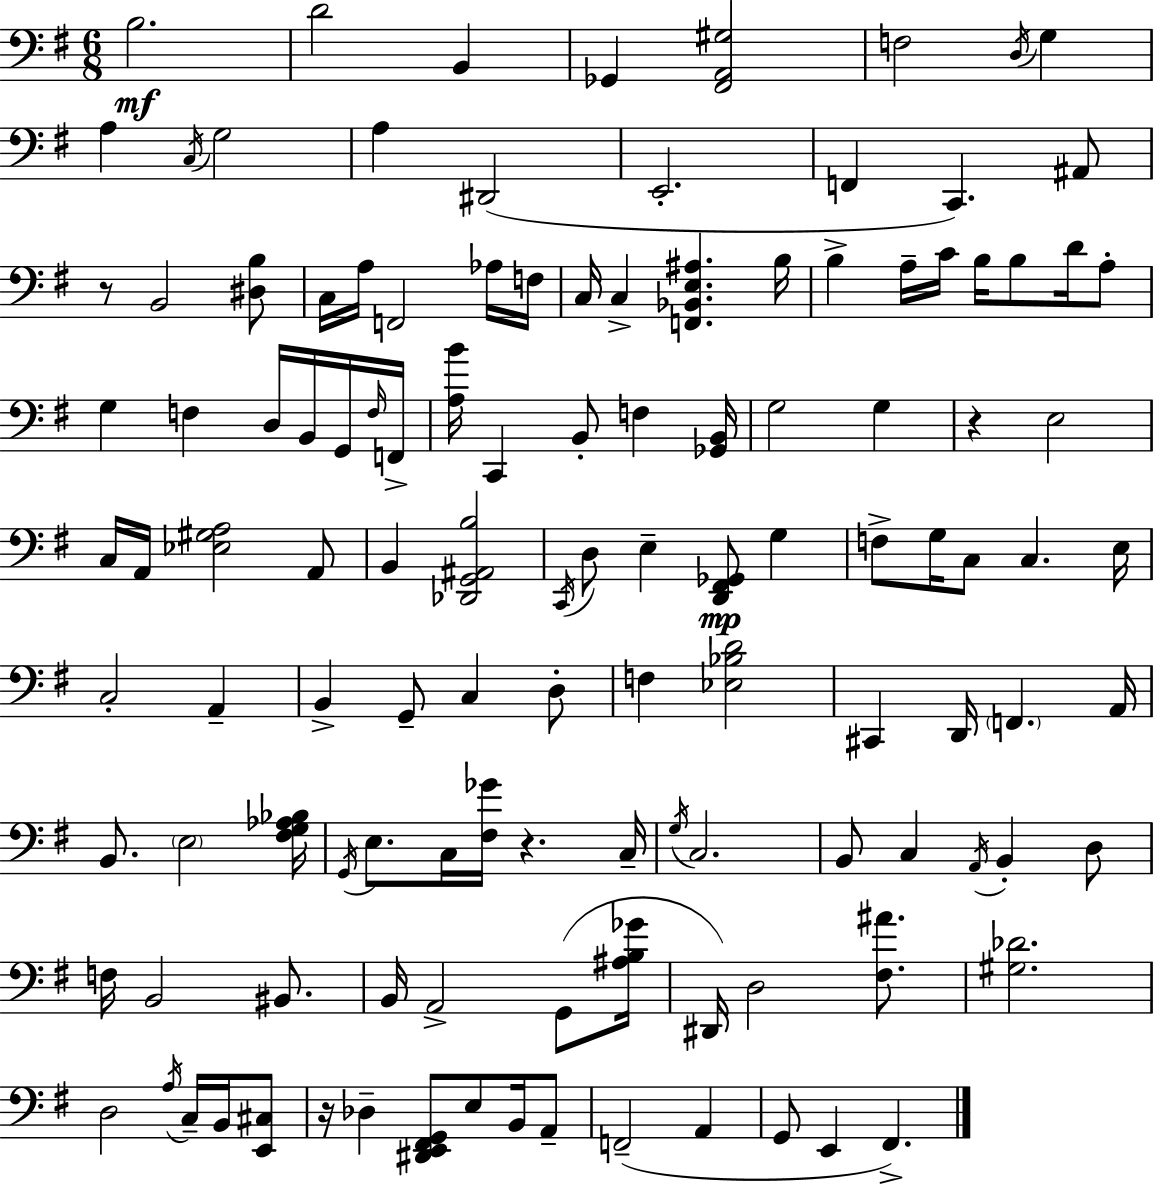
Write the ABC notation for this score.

X:1
T:
M:6/8
L:1/8
K:Em clef=bass
!mf!B,6 | D4 B,,2 | _G,,2 [F,,A,,^G,]4 | =F,4 {/D,/2} G,2 |
A,2 {/C,/2} G,4 | A,2 (^D,,4 | .E,,6 | =F,,2 C,,3) ^A,, |
z B,,4 [^D,B,] | C,/2 A,/2 =F,,4 _A,/2 =F,/2 | C,/2 !accent!C,2 [=F,,_B,,E,^A,]3 =B,/2 | !accent!B,2 !tenuto!A,/2 C/2 B,/2 B, D/2 .A, |
G,2 =F,2 D,/2 B,,/2 G,,/2 {=F,/2} !accent!=F,,/2 | [A,B]/2 C,,2 .B,, =F,2 [_G,,B,,]/2 | G,4 G,2 | z2 E,4 |
C,/2 A,,/2 [_E,^G,A,]4 A,, | B,,2 [_D,,G,,^A,,B,]4 | {/C,,/2} D, !tenuto!E,2 !mp![D,,F,,_G,,] =G,2 | !accent!=F, G,/2 C, C,3 E,/2 |
.C,4 !tenuto!A,,2 | !accent!B,,2 !tenuto!G,, C,2 .D, | =F,2 [_E,_B,D]4 | ^C,,2 D,,/2 =F,,3 A,,/2 |
B,,3/2 E,4 [F,G,_A,_B,]/2 | {/G,,/2} E,3/2 C,/2 [F,_G]/2 z3 !tenuto!C,/2 | {/G,/2} C,6 | B,, C,2 {/A,,/2} .B,,2 D, |
=F,/2 B,,4 ^B,,3/2 | B,,/2 !accent!A,,4 (G,, [^A,B,_G]/2 | ^D,,/2) =D,4 [F,^A]3/2 | [^G,_D]6 |
D,4 {/A,/2} !tenuto!C,/2 B,,/2 [E,,^C,] | z/2 !tenuto!_D,2 [^D,,E,,F,,G,,] E, B,,/2 !tenuto!A,, | (!tenuto!=F,,4 A,,2 | G,, E,,2 !accent!F,,3) |]